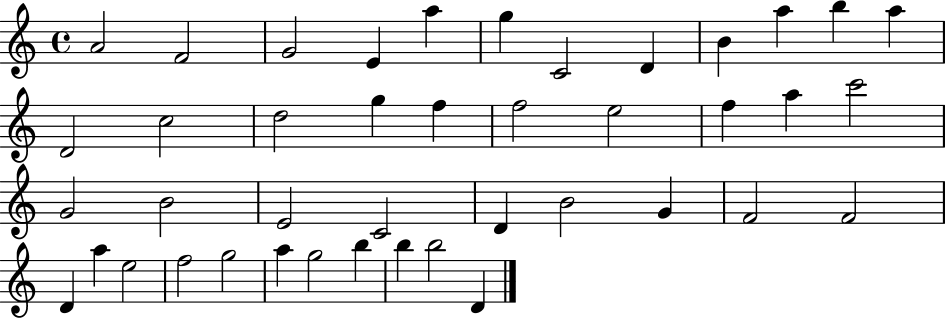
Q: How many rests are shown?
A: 0